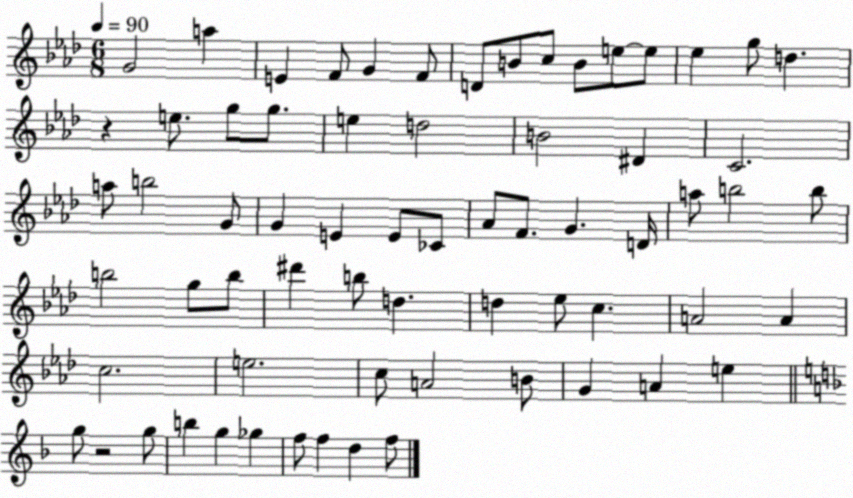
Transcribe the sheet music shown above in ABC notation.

X:1
T:
M:6/8
L:1/8
Q:1/4=90
K:Ab
G4 =a2 | =E2 F G2 F | =D =B c =B =e- =e | e2 g =d3 |
z2 =e3/2 g g3/2 | =e2 =d4 | =B4 ^D2 | C6 |
=a =b4 G | G2 =E2 =E _C | A F3/2 G3 =D/2 | =a =b4 =b |
=b4 g =b | ^d'2 =b =d3 | =d2 e c3 | =A4 =A2 |
c6 | =e6 | c =A4 =B | G2 =A2 =e2 ||
K:Dm
g z4 g | =b2 g2 _g2 | f f2 d2 f |]